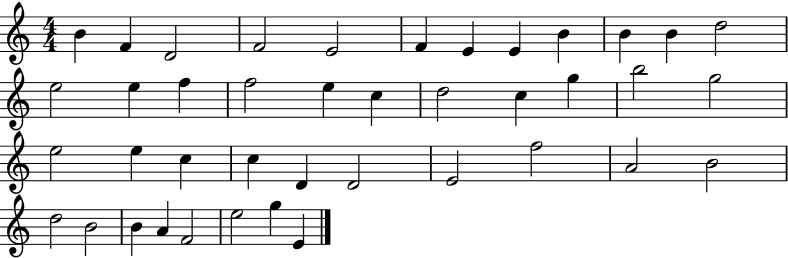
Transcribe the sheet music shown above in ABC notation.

X:1
T:
M:4/4
L:1/8
K:C
B2 F2 D4 | F4 E4 | F2 E2 E2 B2 | B2 B2 d4 |
e4 e2 f2 | f4 e2 c2 | d4 c2 g2 | b4 g4 |
e4 e2 c2 | c2 D2 D4 | E4 f4 | A4 B4 |
d4 B4 | B2 A2 F4 | e4 g2 E2 |]